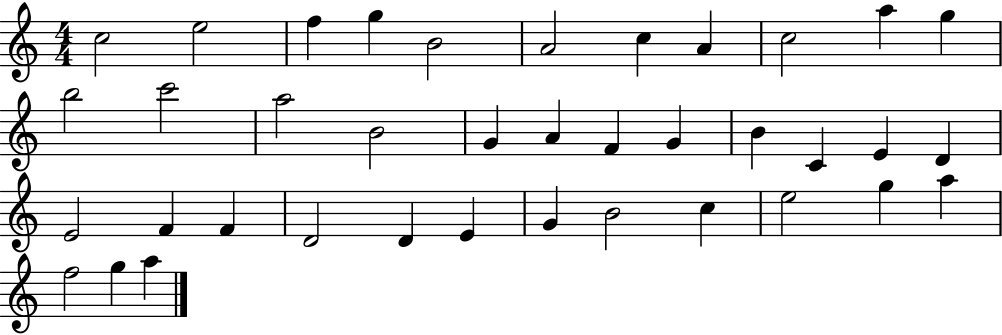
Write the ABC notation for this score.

X:1
T:
M:4/4
L:1/8
K:C
c4 e4 | f2 g2 B4 | A4 c2 A2 | c4 a2 g2 |
b4 c'4 | a4 B4 | G2 A2 F2 G2 | B2 C2 E2 D2 |
E4 F2 F2 | D4 D2 E2 | G2 B4 c2 | e4 g2 a2 |
f4 g2 a2 |]